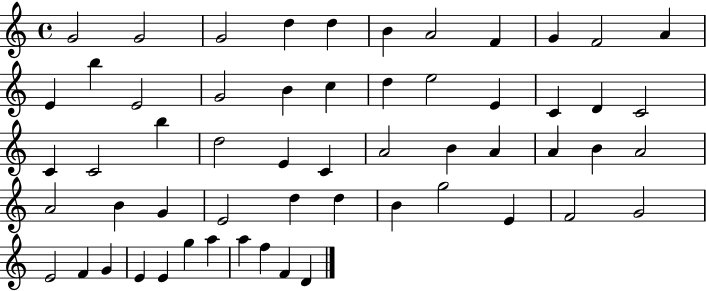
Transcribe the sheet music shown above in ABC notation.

X:1
T:
M:C
L:1/8
K:C
G4 G4 | G4 d2 d2 | B2 A4 F2 | G2 F4 A2 |
E2 b2 E4 | G4 B2 c2 | d2 e4 E2 | C2 D2 C4 |
C2 C4 b2 | d4 E2 C2 | A4 B2 A2 | A2 B2 A4 |
A4 B2 G2 | E4 d2 d2 | B2 g4 E2 | F4 G4 |
E4 F2 G2 | E2 E2 g2 a2 | a2 f2 F2 D2 |]